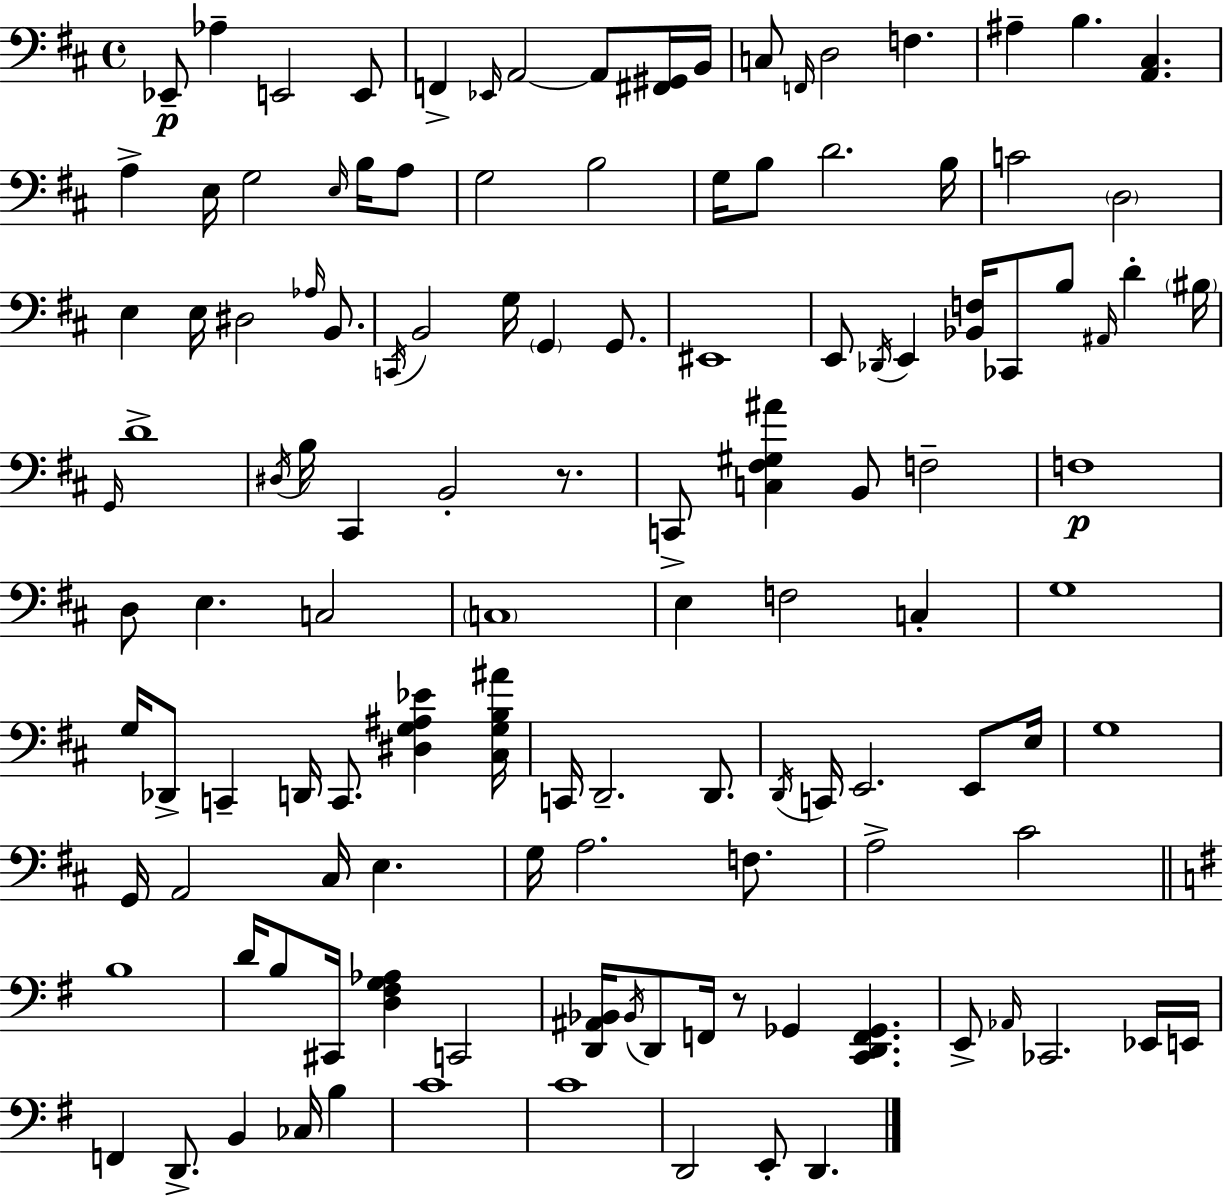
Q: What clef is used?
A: bass